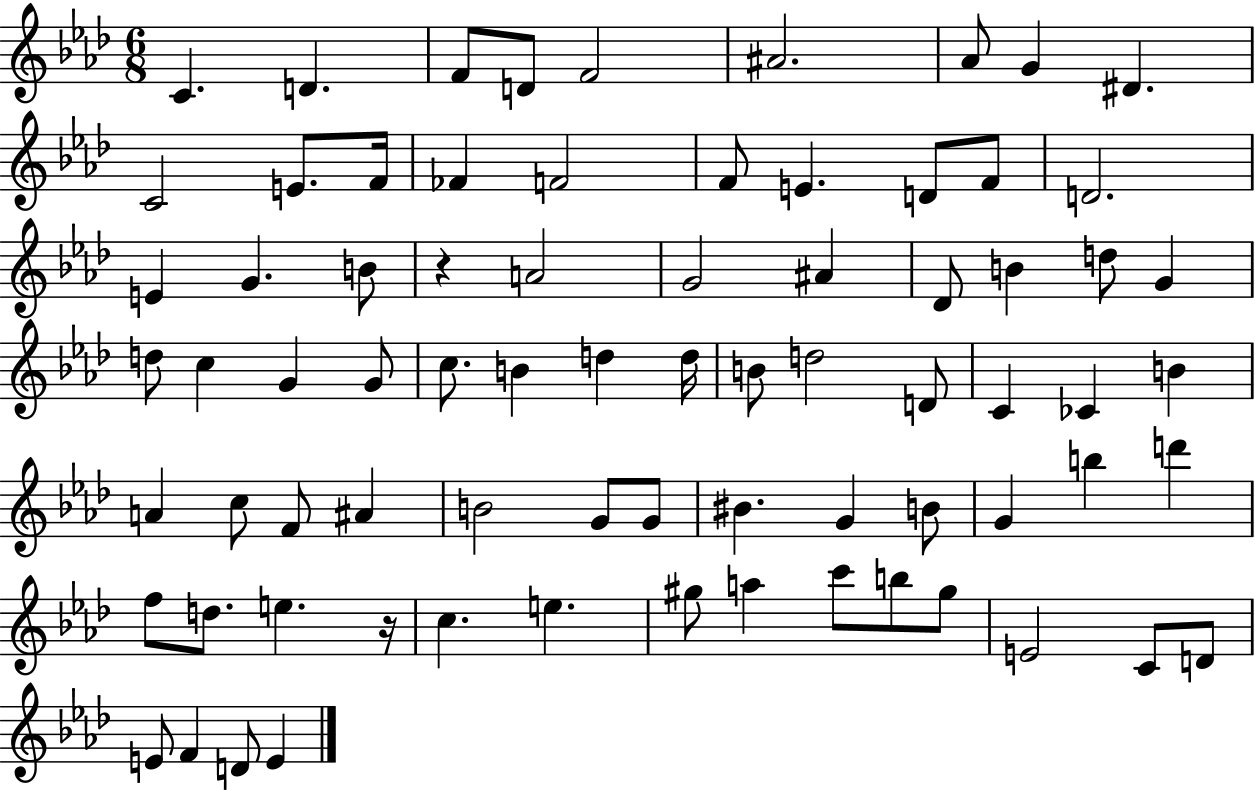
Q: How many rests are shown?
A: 2